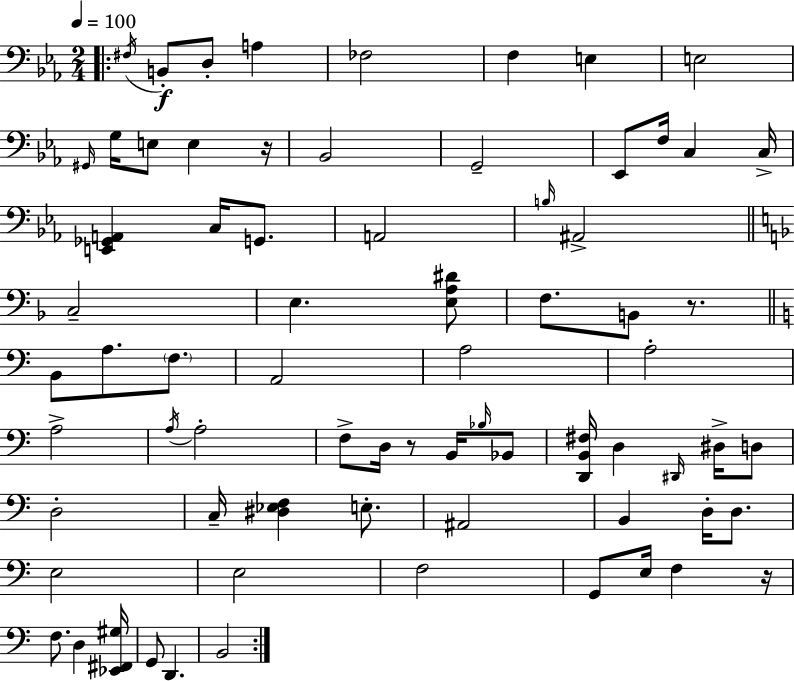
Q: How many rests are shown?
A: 4